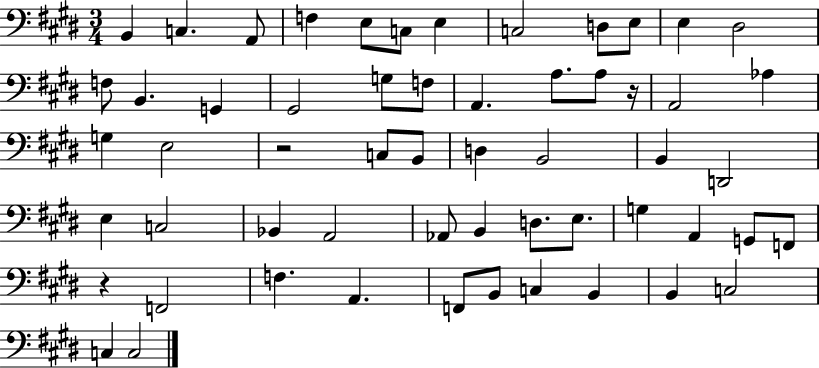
{
  \clef bass
  \numericTimeSignature
  \time 3/4
  \key e \major
  b,4 c4. a,8 | f4 e8 c8 e4 | c2 d8 e8 | e4 dis2 | \break f8 b,4. g,4 | gis,2 g8 f8 | a,4. a8. a8 r16 | a,2 aes4 | \break g4 e2 | r2 c8 b,8 | d4 b,2 | b,4 d,2 | \break e4 c2 | bes,4 a,2 | aes,8 b,4 d8. e8. | g4 a,4 g,8 f,8 | \break r4 f,2 | f4. a,4. | f,8 b,8 c4 b,4 | b,4 c2 | \break c4 c2 | \bar "|."
}